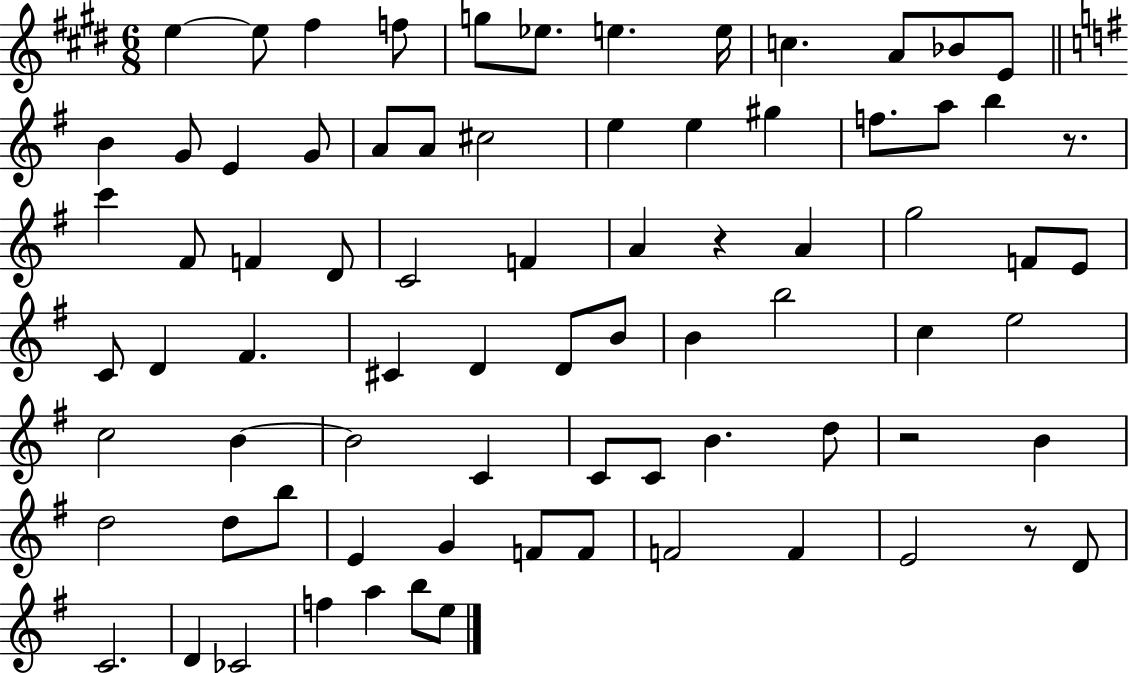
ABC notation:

X:1
T:
M:6/8
L:1/8
K:E
e2- e f2 =f | =g _e3/2 =e3 =e/2 | =c3 A _B E ||
K:Em
B2 G E2 G | A A ^c4 | e2 e2 ^g2 | =f3/2 a b2 z3/2 |
c'2 F =F2 D | C4 =F2 | A2 z2 A2 | g4 =F E |
C D2 F3 | ^C2 D2 D B | B2 b4 | c2 e4 |
c4 B2- | B4 C2 | C C B3 d | z4 B2 |
d4 d b | E2 G2 =F =F | =F4 =F2 | E4 z D |
C6 | D2 _C4 | =f2 a2 b e |]